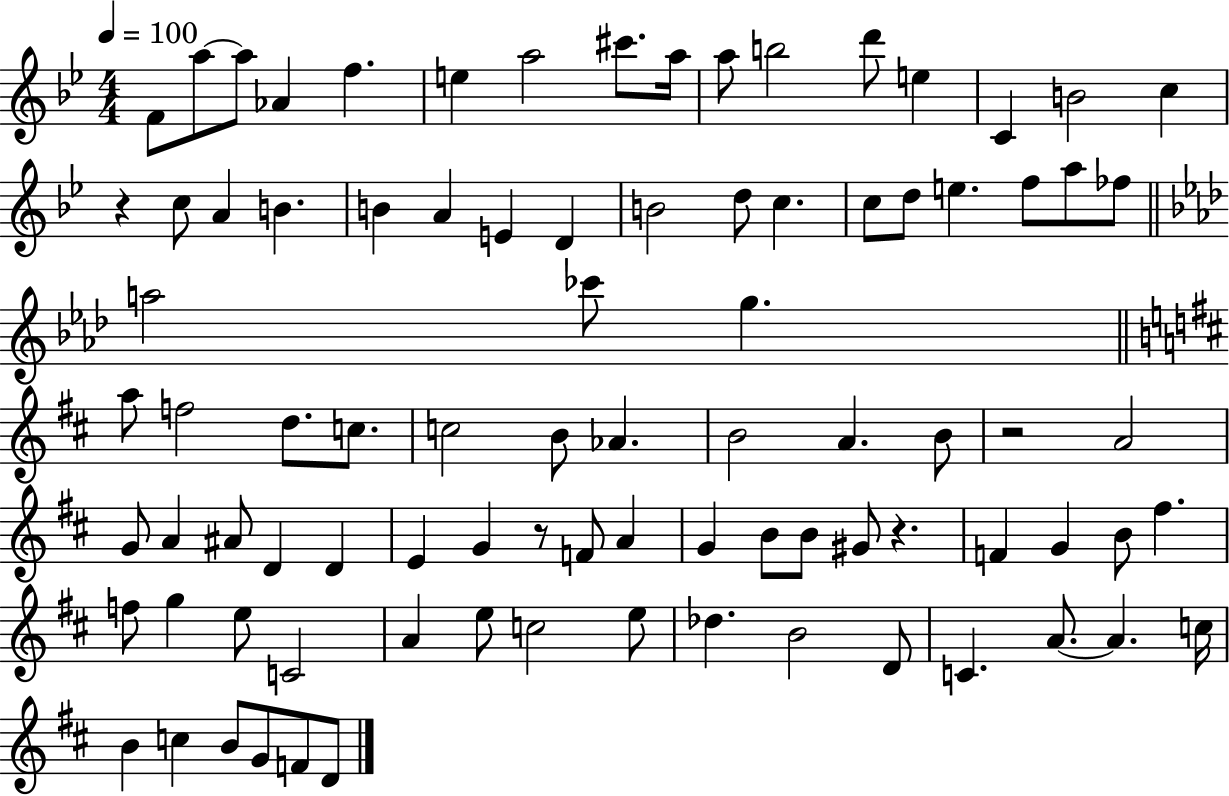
{
  \clef treble
  \numericTimeSignature
  \time 4/4
  \key bes \major
  \tempo 4 = 100
  f'8 a''8~ a''8 aes'4 f''4. | e''4 a''2 cis'''8. a''16 | a''8 b''2 d'''8 e''4 | c'4 b'2 c''4 | \break r4 c''8 a'4 b'4. | b'4 a'4 e'4 d'4 | b'2 d''8 c''4. | c''8 d''8 e''4. f''8 a''8 fes''8 | \break \bar "||" \break \key f \minor a''2 ces'''8 g''4. | \bar "||" \break \key d \major a''8 f''2 d''8. c''8. | c''2 b'8 aes'4. | b'2 a'4. b'8 | r2 a'2 | \break g'8 a'4 ais'8 d'4 d'4 | e'4 g'4 r8 f'8 a'4 | g'4 b'8 b'8 gis'8 r4. | f'4 g'4 b'8 fis''4. | \break f''8 g''4 e''8 c'2 | a'4 e''8 c''2 e''8 | des''4. b'2 d'8 | c'4. a'8.~ a'4. c''16 | \break b'4 c''4 b'8 g'8 f'8 d'8 | \bar "|."
}